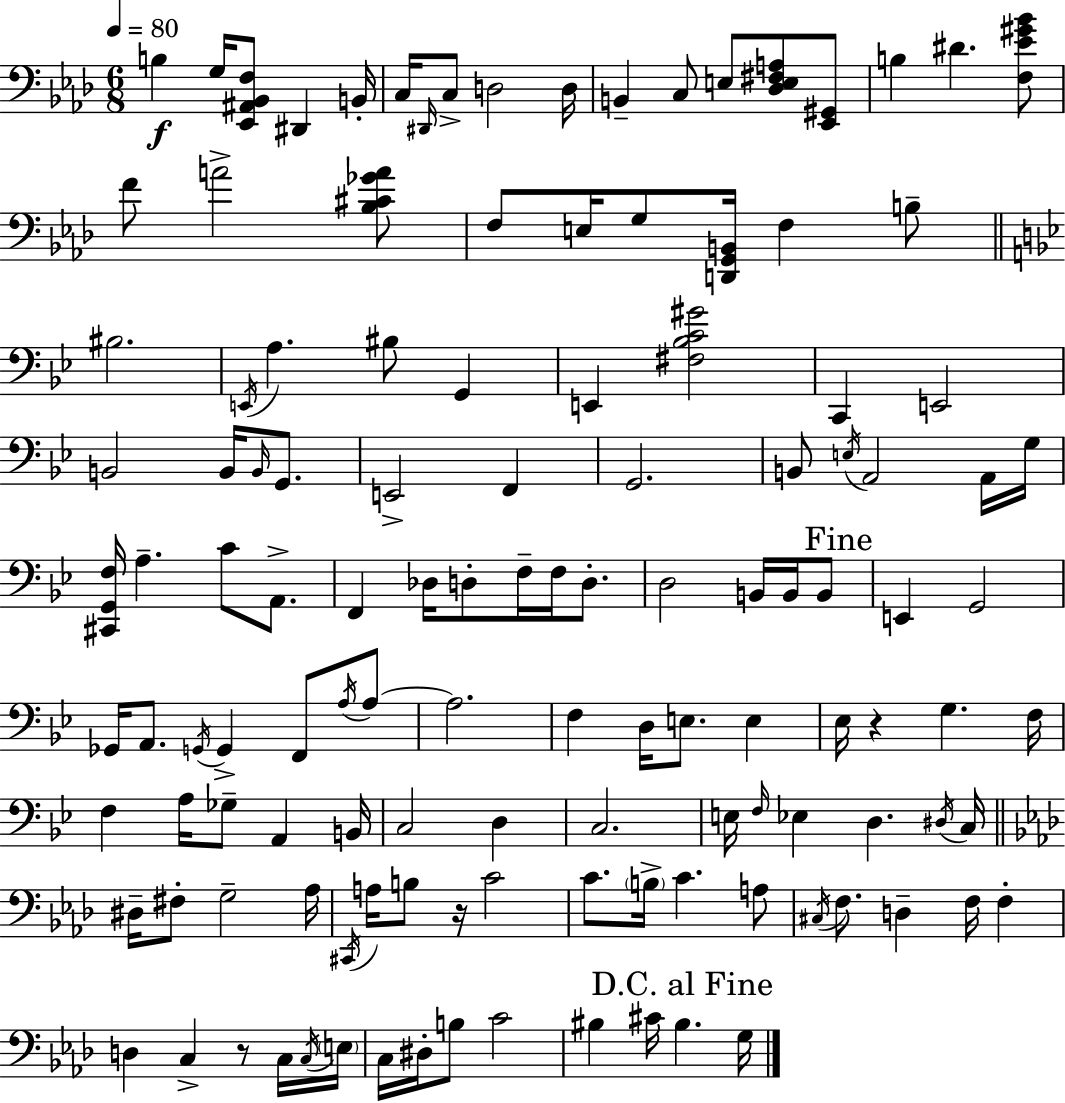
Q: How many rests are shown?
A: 3